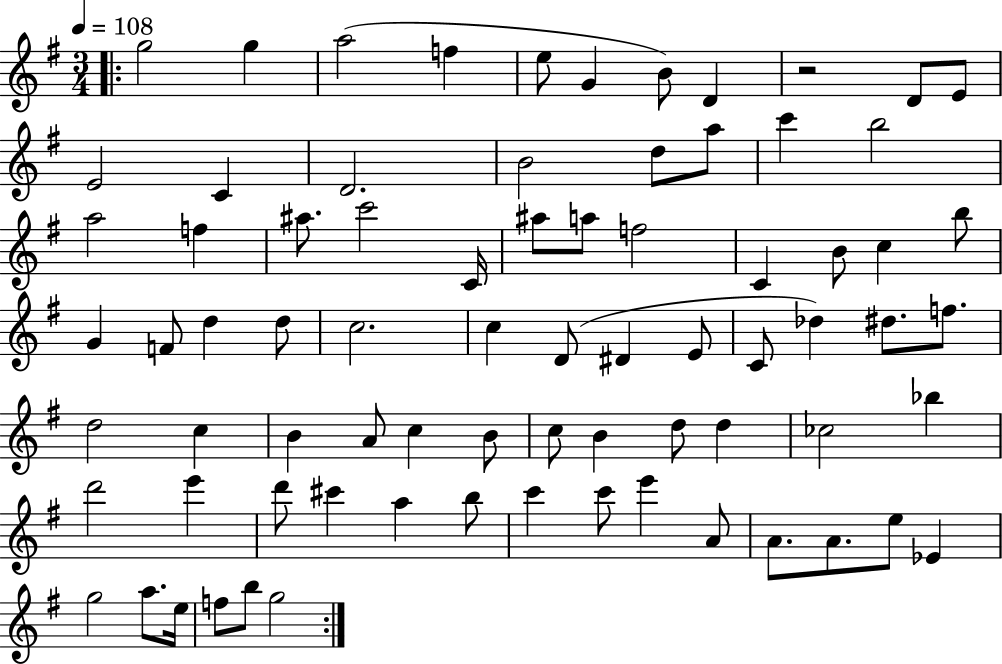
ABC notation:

X:1
T:
M:3/4
L:1/8
Q:1/4=108
K:G
|: g4 g2 | (a4 =f2 | e G2 B) D2 | z4 D E |
E4 C2 | D6 | B4 d a | c'2 b4 |
a4 =f2 | ^a3/2 c'4 C/2 | ^a =a =f4 | C2 B c2 b |
G2 =F d2 d | c6 | c2 (D ^D2 E | C _d2) ^d3/2 =f3/2 |
d4 c2 | B2 A c2 B | c B2 d d2 | _c4 _b2 |
d'4 e'2 | d' ^c'2 a2 b | c'2 c' e'2 A | A3/2 A3/2 e _E2 |
g4 a3/2 e/2 | =f b g4 :|